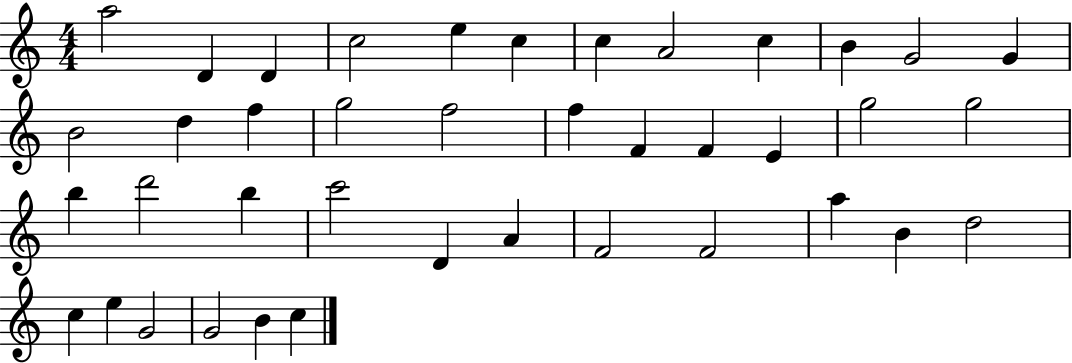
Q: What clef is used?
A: treble